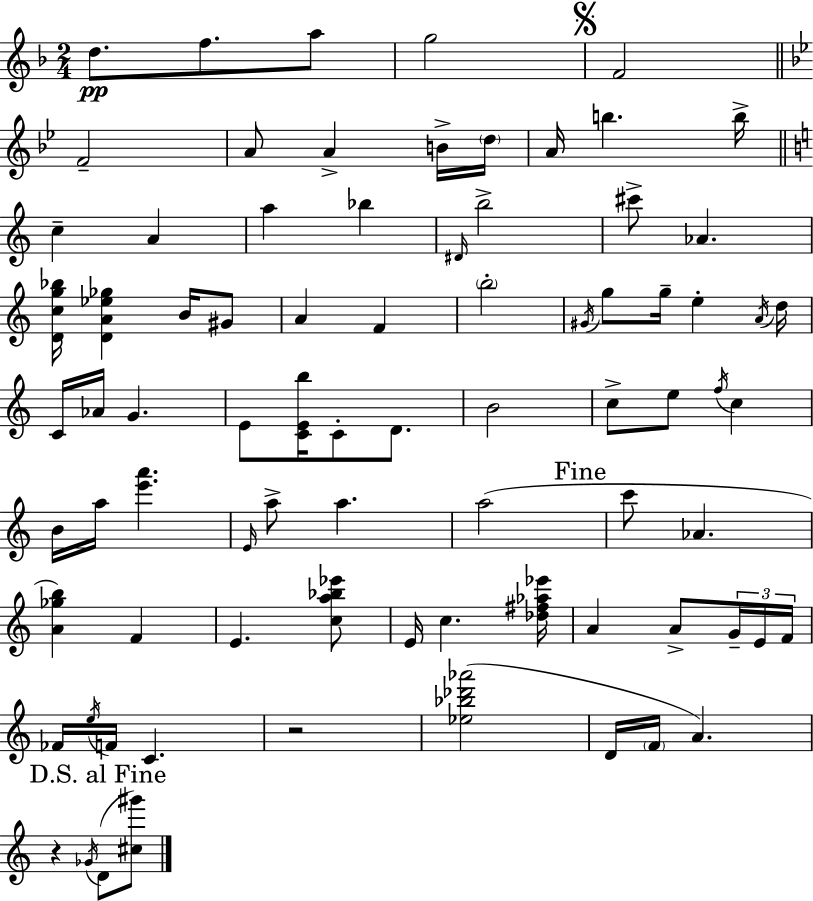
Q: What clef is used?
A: treble